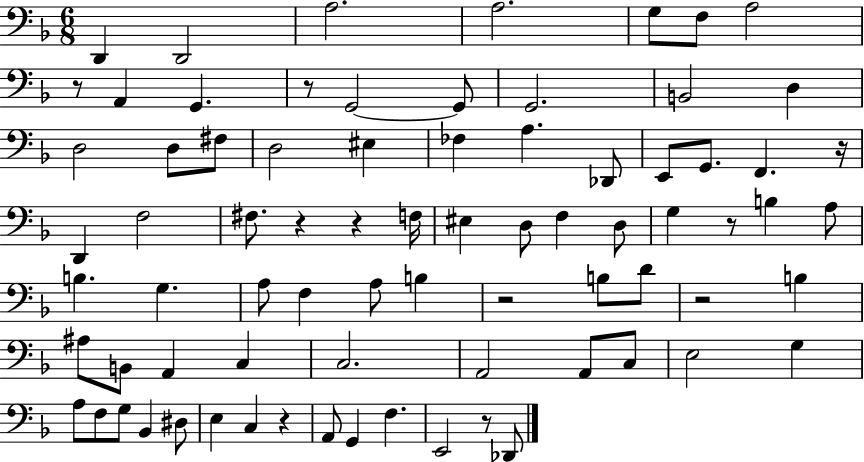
D2/q D2/h A3/h. A3/h. G3/e F3/e A3/h R/e A2/q G2/q. R/e G2/h G2/e G2/h. B2/h D3/q D3/h D3/e F#3/e D3/h E#3/q Fb3/q A3/q. Db2/e E2/e G2/e. F2/q. R/s D2/q F3/h F#3/e. R/q R/q F3/s E#3/q D3/e F3/q D3/e G3/q R/e B3/q A3/e B3/q. G3/q. A3/e F3/q A3/e B3/q R/h B3/e D4/e R/h B3/q A#3/e B2/e A2/q C3/q C3/h. A2/h A2/e C3/e E3/h G3/q A3/e F3/e G3/e Bb2/q D#3/e E3/q C3/q R/q A2/e G2/q F3/q. E2/h R/e Db2/e